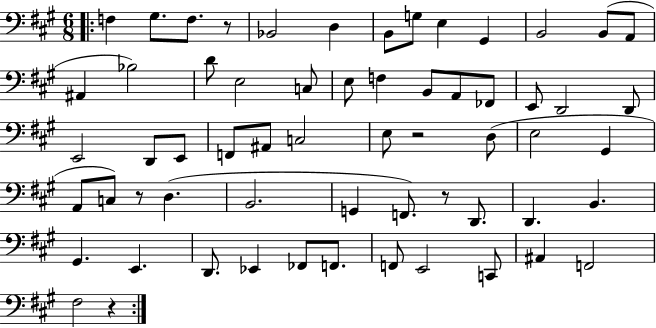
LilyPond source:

{
  \clef bass
  \numericTimeSignature
  \time 6/8
  \key a \major
  \repeat volta 2 { \bar ".|:" f4 gis8. f8. r8 | bes,2 d4 | b,8 g8 e4 gis,4 | b,2 b,8( a,8 | \break ais,4 bes2) | d'8 e2 c8 | e8 f4 b,8 a,8 fes,8 | e,8 d,2 d,8 | \break e,2 d,8 e,8 | f,8 ais,8 c2 | e8 r2 d8( | e2 gis,4 | \break a,8 c8) r8 d4.( | b,2. | g,4 f,8.) r8 d,8. | d,4. b,4. | \break gis,4. e,4. | d,8. ees,4 fes,8 f,8. | f,8 e,2 c,8 | ais,4 f,2 | \break fis2 r4 | }
}